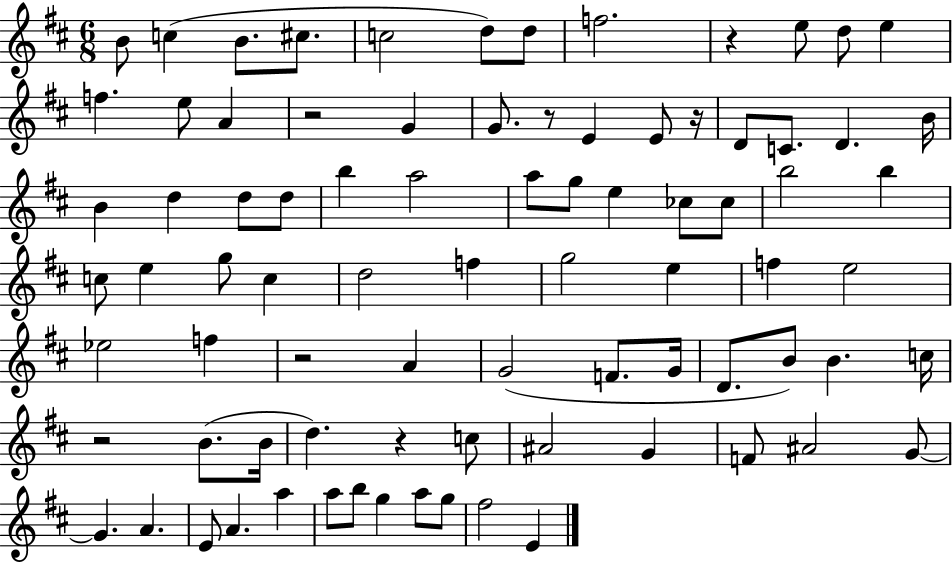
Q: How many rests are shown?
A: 7